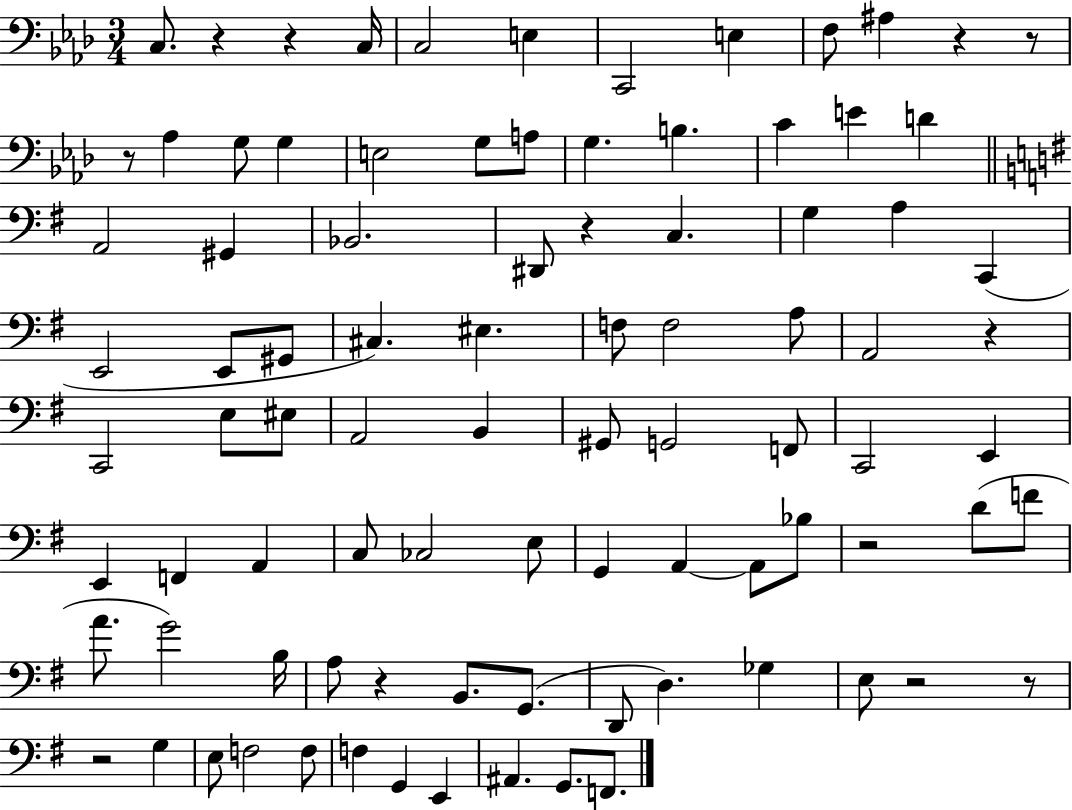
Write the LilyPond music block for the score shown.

{
  \clef bass
  \numericTimeSignature
  \time 3/4
  \key aes \major
  c8. r4 r4 c16 | c2 e4 | c,2 e4 | f8 ais4 r4 r8 | \break r8 aes4 g8 g4 | e2 g8 a8 | g4. b4. | c'4 e'4 d'4 | \break \bar "||" \break \key g \major a,2 gis,4 | bes,2. | dis,8 r4 c4. | g4 a4 c,4( | \break e,2 e,8 gis,8 | cis4.) eis4. | f8 f2 a8 | a,2 r4 | \break c,2 e8 eis8 | a,2 b,4 | gis,8 g,2 f,8 | c,2 e,4 | \break e,4 f,4 a,4 | c8 ces2 e8 | g,4 a,4~ a,8 bes8 | r2 d'8( f'8 | \break a'8. g'2) b16 | a8 r4 b,8. g,8.( | d,8 d4.) ges4 | e8 r2 r8 | \break r2 g4 | e8 f2 f8 | f4 g,4 e,4 | ais,4. g,8. f,8. | \break \bar "|."
}